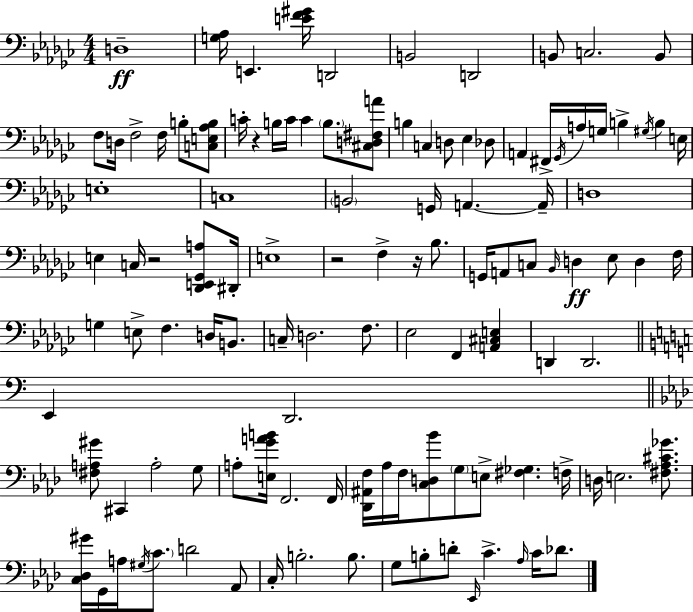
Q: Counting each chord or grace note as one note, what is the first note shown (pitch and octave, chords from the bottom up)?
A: D3